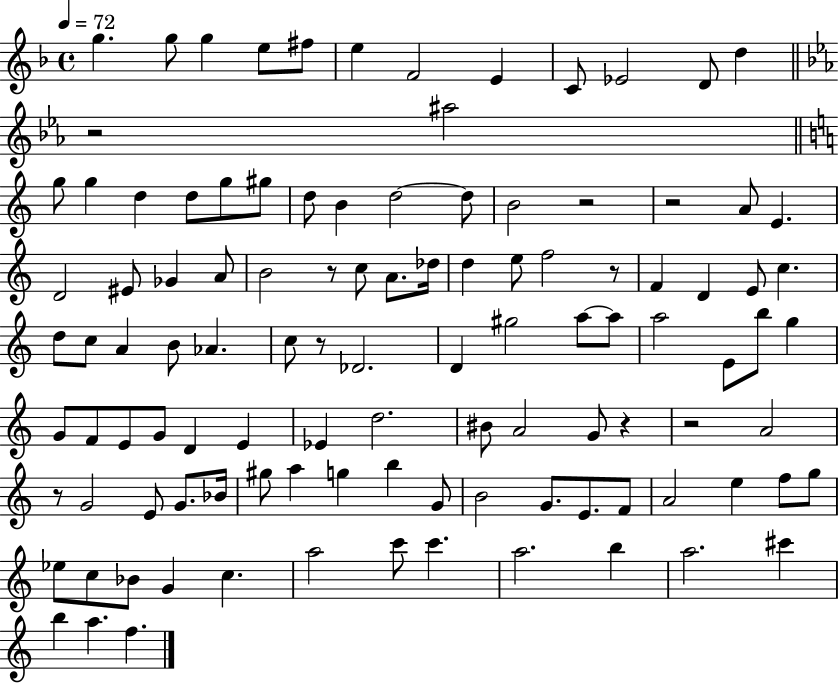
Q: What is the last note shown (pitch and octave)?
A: F5